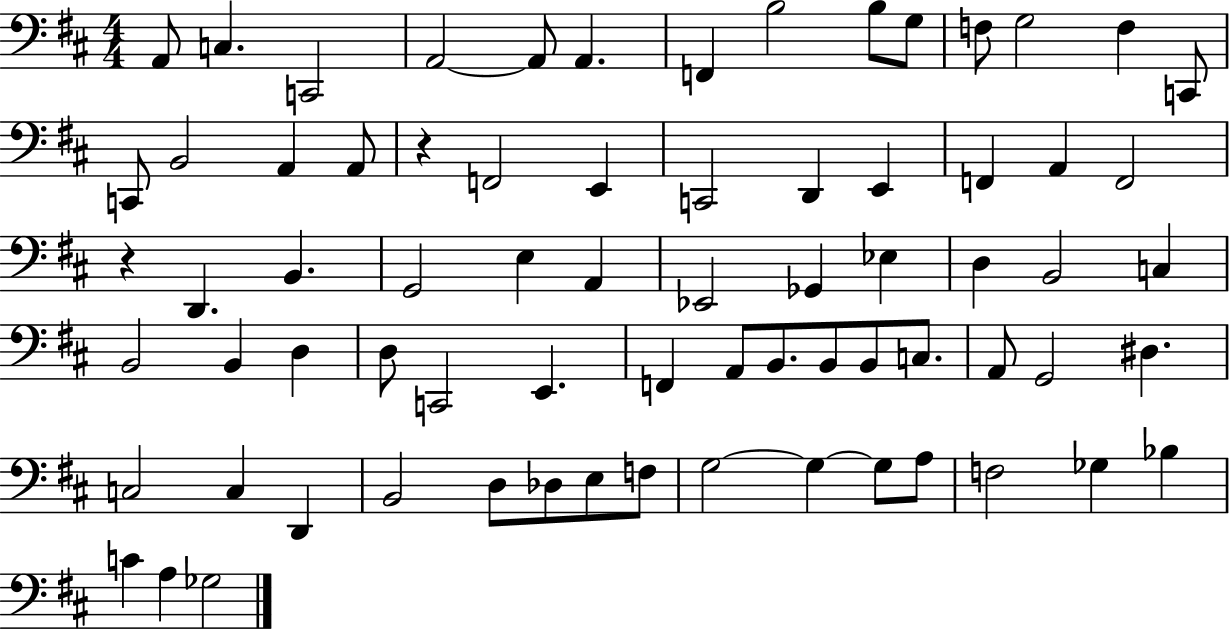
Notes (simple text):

A2/e C3/q. C2/h A2/h A2/e A2/q. F2/q B3/h B3/e G3/e F3/e G3/h F3/q C2/e C2/e B2/h A2/q A2/e R/q F2/h E2/q C2/h D2/q E2/q F2/q A2/q F2/h R/q D2/q. B2/q. G2/h E3/q A2/q Eb2/h Gb2/q Eb3/q D3/q B2/h C3/q B2/h B2/q D3/q D3/e C2/h E2/q. F2/q A2/e B2/e. B2/e B2/e C3/e. A2/e G2/h D#3/q. C3/h C3/q D2/q B2/h D3/e Db3/e E3/e F3/e G3/h G3/q G3/e A3/e F3/h Gb3/q Bb3/q C4/q A3/q Gb3/h